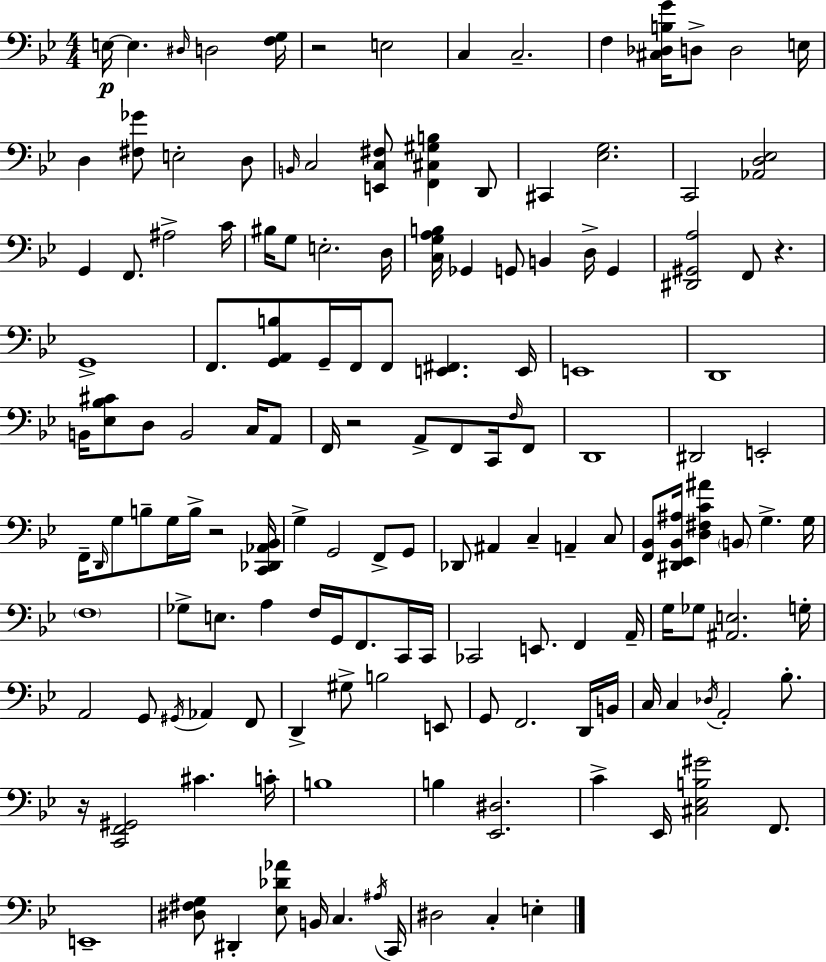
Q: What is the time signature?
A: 4/4